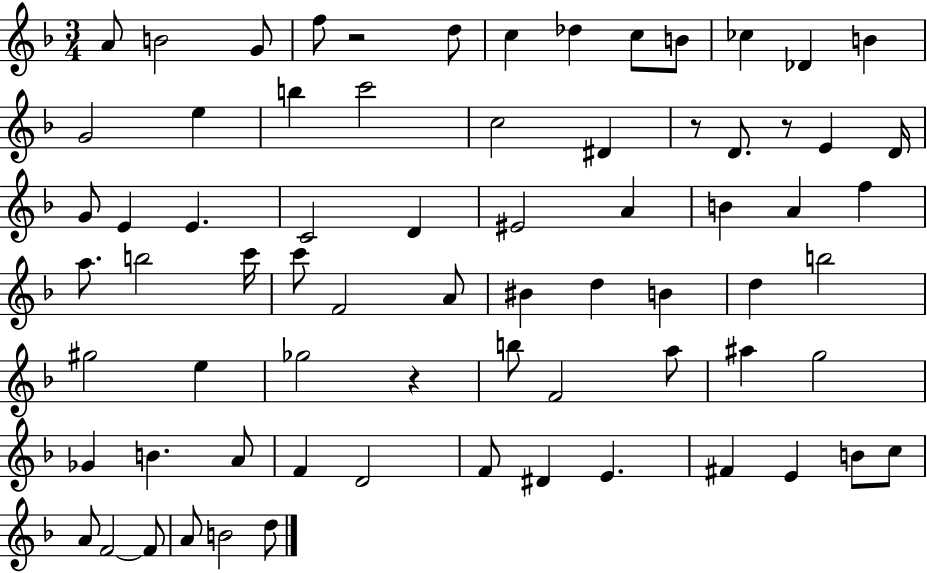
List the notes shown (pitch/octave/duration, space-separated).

A4/e B4/h G4/e F5/e R/h D5/e C5/q Db5/q C5/e B4/e Cb5/q Db4/q B4/q G4/h E5/q B5/q C6/h C5/h D#4/q R/e D4/e. R/e E4/q D4/s G4/e E4/q E4/q. C4/h D4/q E#4/h A4/q B4/q A4/q F5/q A5/e. B5/h C6/s C6/e F4/h A4/e B#4/q D5/q B4/q D5/q B5/h G#5/h E5/q Gb5/h R/q B5/e F4/h A5/e A#5/q G5/h Gb4/q B4/q. A4/e F4/q D4/h F4/e D#4/q E4/q. F#4/q E4/q B4/e C5/e A4/e F4/h F4/e A4/e B4/h D5/e